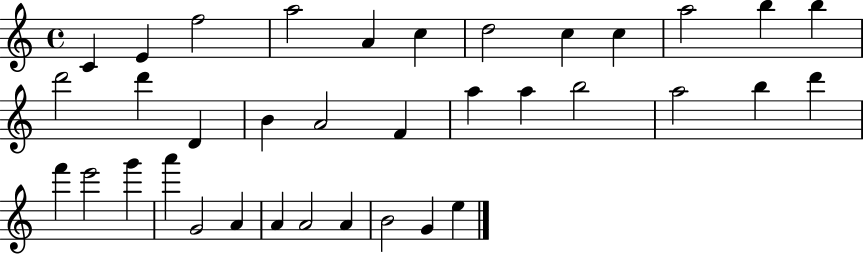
{
  \clef treble
  \time 4/4
  \defaultTimeSignature
  \key c \major
  c'4 e'4 f''2 | a''2 a'4 c''4 | d''2 c''4 c''4 | a''2 b''4 b''4 | \break d'''2 d'''4 d'4 | b'4 a'2 f'4 | a''4 a''4 b''2 | a''2 b''4 d'''4 | \break f'''4 e'''2 g'''4 | a'''4 g'2 a'4 | a'4 a'2 a'4 | b'2 g'4 e''4 | \break \bar "|."
}